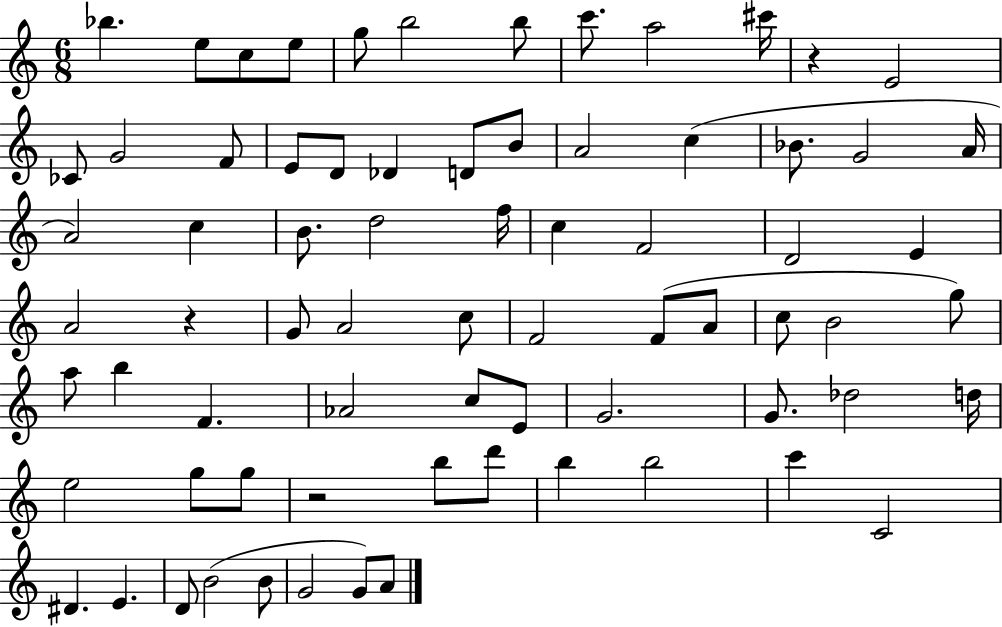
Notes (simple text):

Bb5/q. E5/e C5/e E5/e G5/e B5/h B5/e C6/e. A5/h C#6/s R/q E4/h Cb4/e G4/h F4/e E4/e D4/e Db4/q D4/e B4/e A4/h C5/q Bb4/e. G4/h A4/s A4/h C5/q B4/e. D5/h F5/s C5/q F4/h D4/h E4/q A4/h R/q G4/e A4/h C5/e F4/h F4/e A4/e C5/e B4/h G5/e A5/e B5/q F4/q. Ab4/h C5/e E4/e G4/h. G4/e. Db5/h D5/s E5/h G5/e G5/e R/h B5/e D6/e B5/q B5/h C6/q C4/h D#4/q. E4/q. D4/e B4/h B4/e G4/h G4/e A4/e